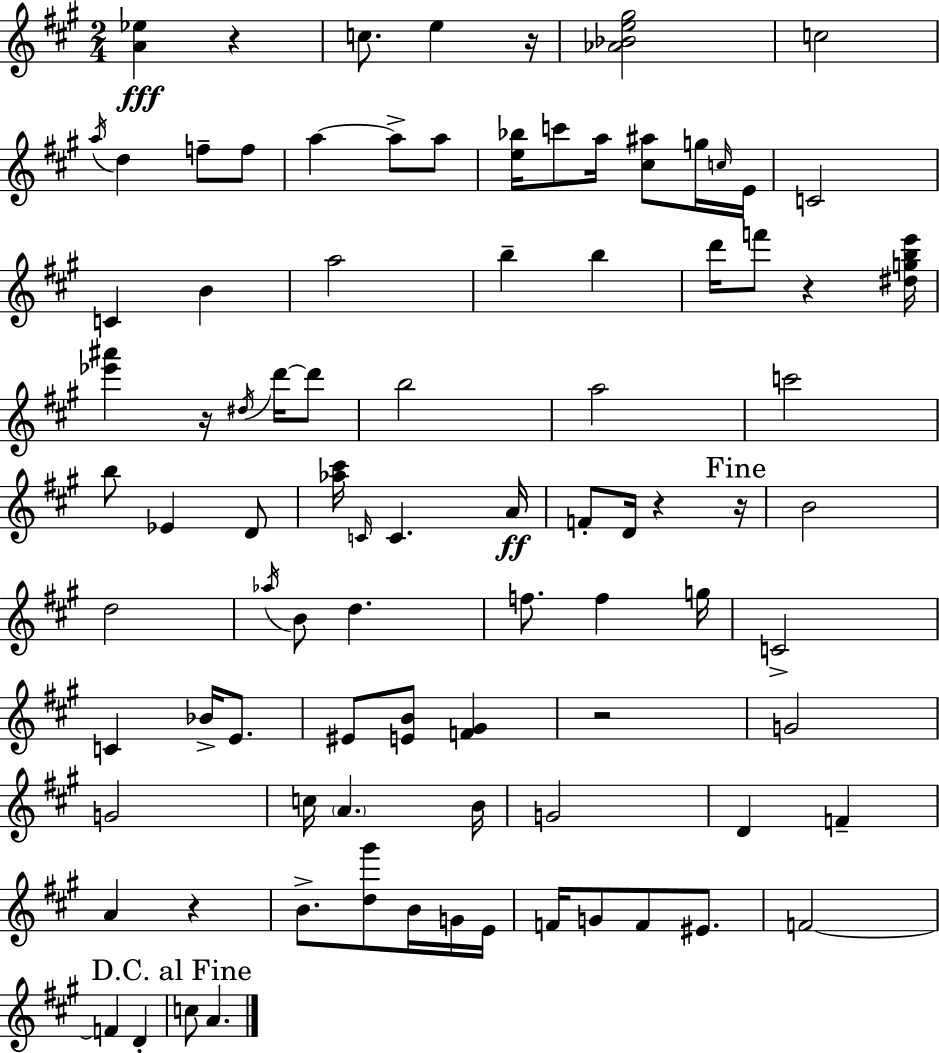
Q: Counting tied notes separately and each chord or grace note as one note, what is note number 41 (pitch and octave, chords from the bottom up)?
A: C4